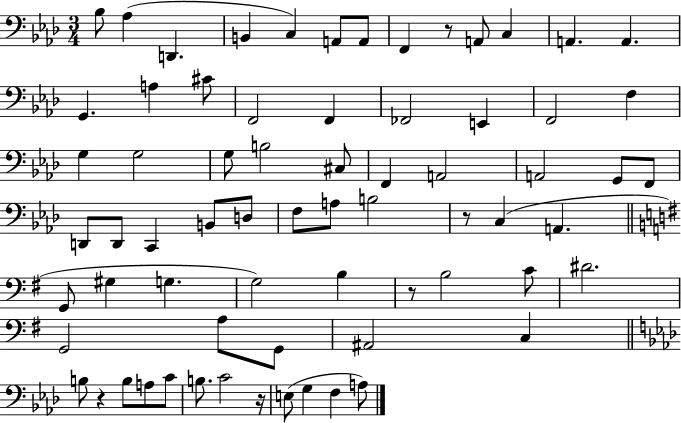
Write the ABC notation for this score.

X:1
T:
M:3/4
L:1/8
K:Ab clef=bass
B, (A,2 =D,,3 | =B,,2 C,2) =A,, =A,, | F,,2 z =A,, C,2 | =A,,3 =A,,3 |
G,,3 =A,2 ^C | F,,4 F,,2 | _F,,4 =E,,2 | F,,4 F,2 |
G,2 G,4 | G, =B,4 ^C, | F,,2 =A,,4 | =A,,4 G,, F,, |
=D,, =D,, C,,2 =B,, =D, | F, =A, =B,4 | z (C,2 =A,,3 ||
K:G clef=bass
G,, ^G,2 =G,3 | G,4) B,2 | z B,4 C | ^D6 |
G,,4 A, G,, | ^A,,4 C,2 ||
K:Ab clef=bass
=B, z2 =B, =A, C | =B,3/2 C4 z/2 | (=E, G,2 F,2 =A,) |]